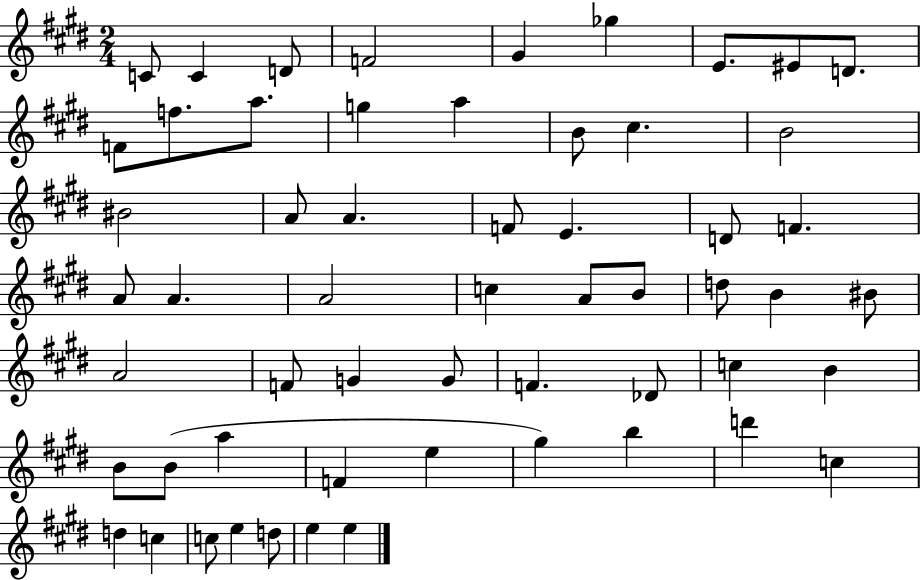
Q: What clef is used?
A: treble